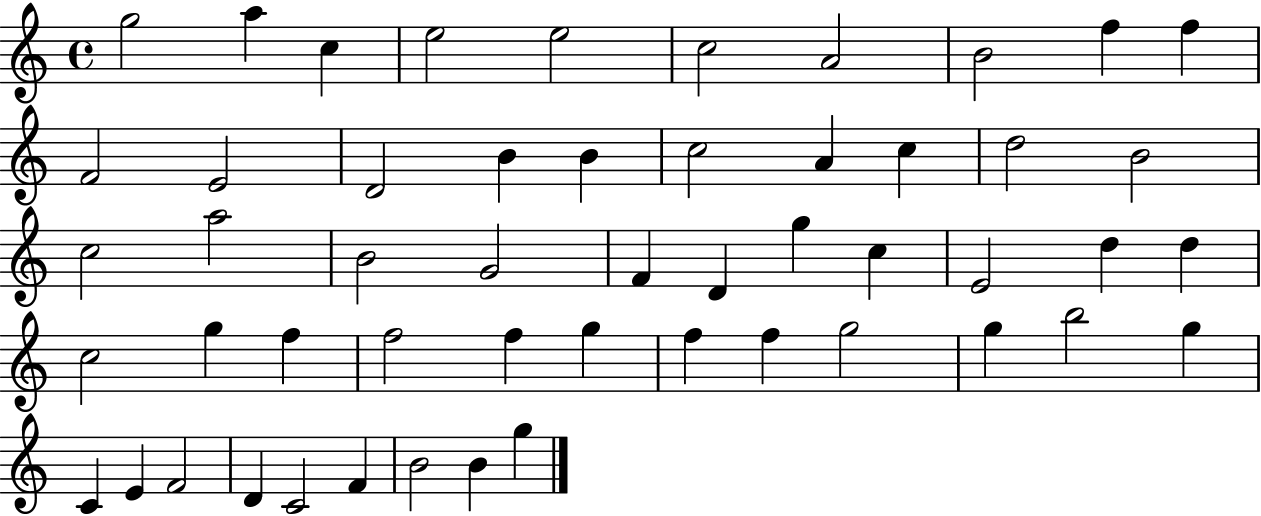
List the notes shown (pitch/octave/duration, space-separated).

G5/h A5/q C5/q E5/h E5/h C5/h A4/h B4/h F5/q F5/q F4/h E4/h D4/h B4/q B4/q C5/h A4/q C5/q D5/h B4/h C5/h A5/h B4/h G4/h F4/q D4/q G5/q C5/q E4/h D5/q D5/q C5/h G5/q F5/q F5/h F5/q G5/q F5/q F5/q G5/h G5/q B5/h G5/q C4/q E4/q F4/h D4/q C4/h F4/q B4/h B4/q G5/q